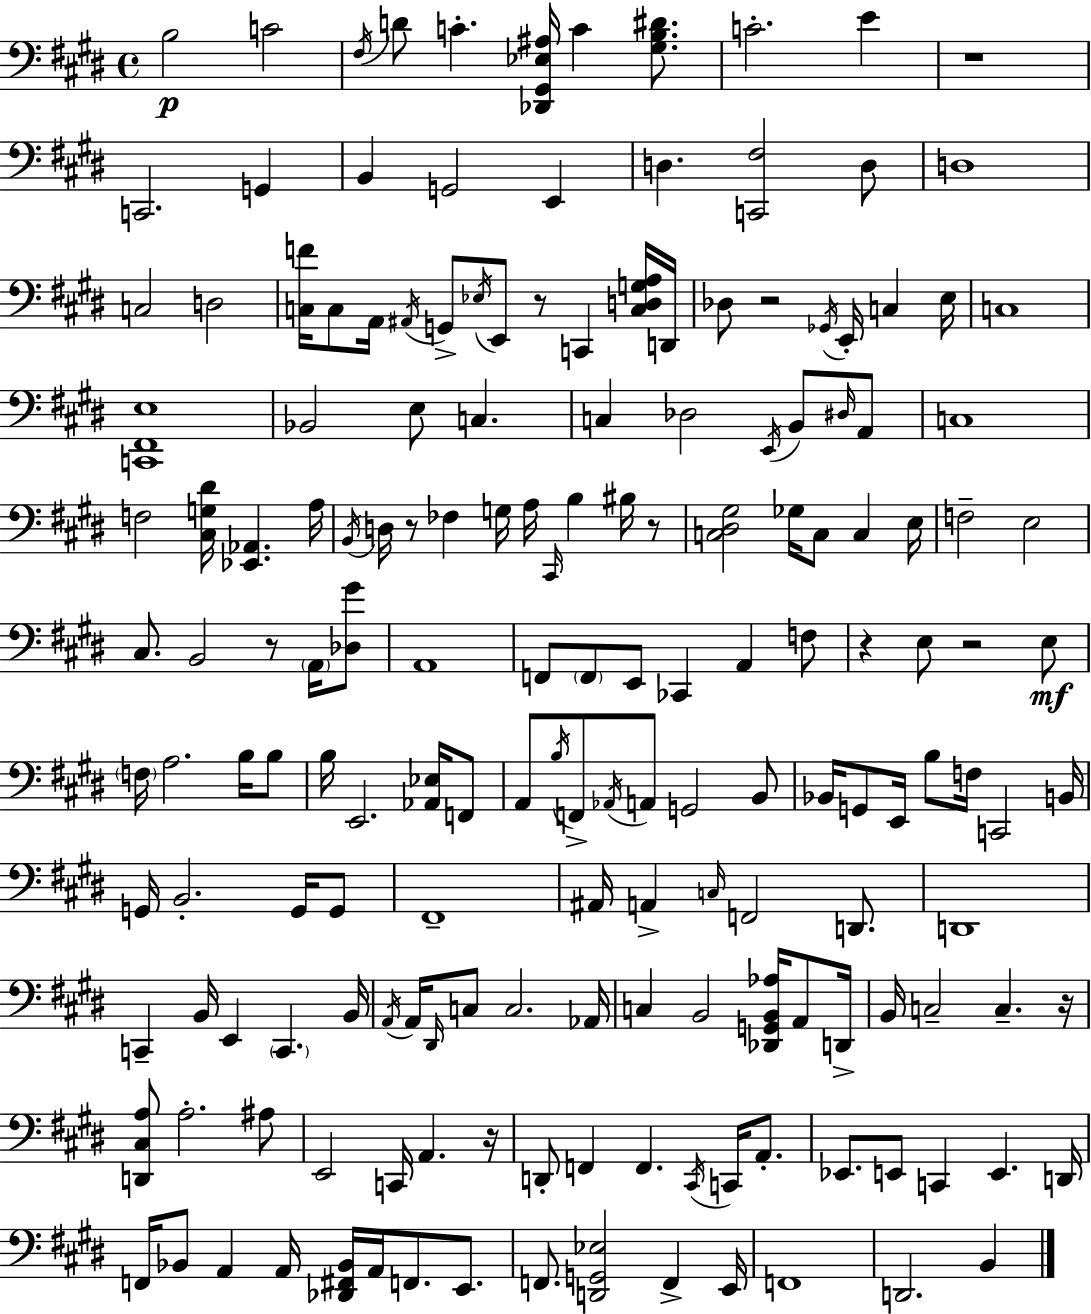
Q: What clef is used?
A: bass